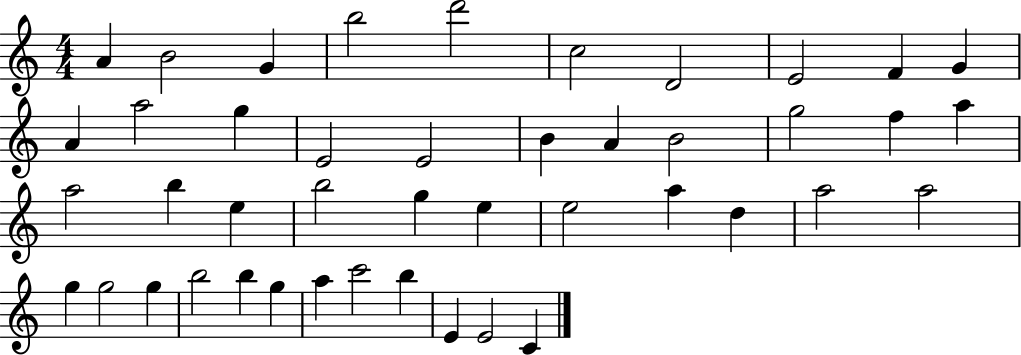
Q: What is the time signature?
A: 4/4